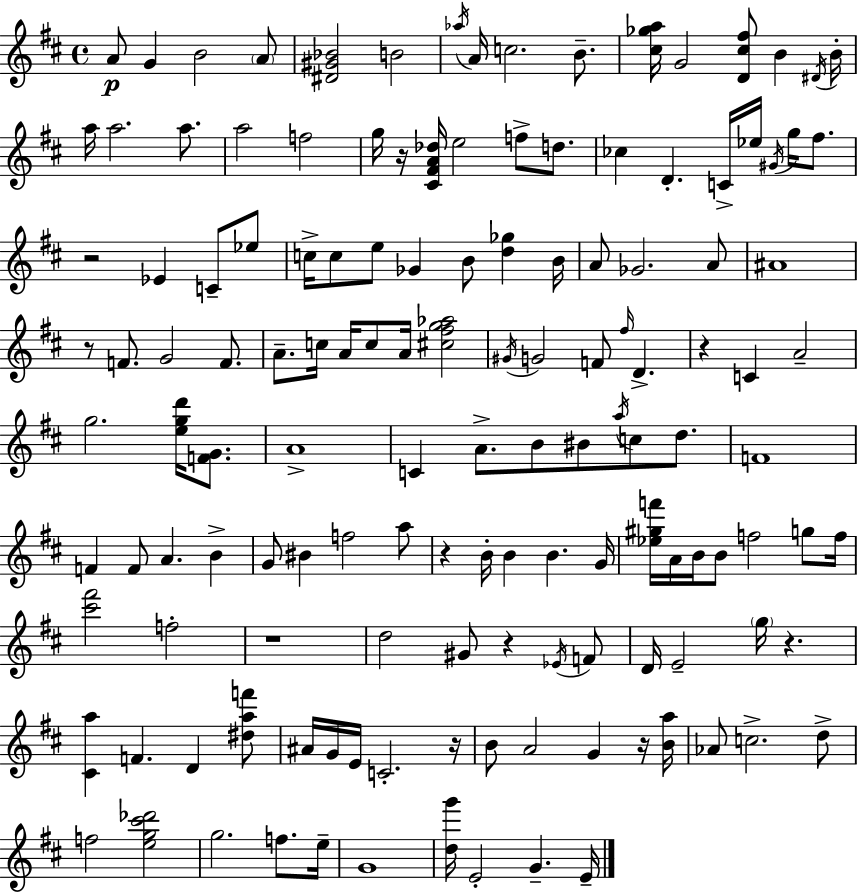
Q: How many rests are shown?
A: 10